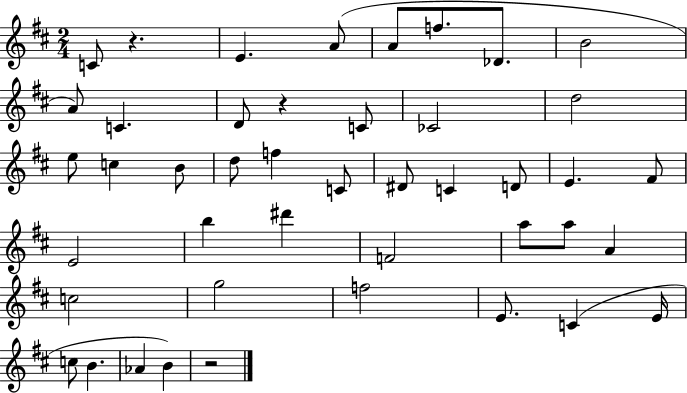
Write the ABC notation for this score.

X:1
T:
M:2/4
L:1/8
K:D
=C z3 | E3 (A | A =f3/2 _D3/2 | B4 |
A) =C3 | D z2 =C | _C4 | d4 |
e =c2 B | d =f2 =C | ^D =C2 =D | E3 F |
E4 | b2 ^d'2 | =F4 | a a A2 |
=c4 | g4 | =f4 | E3/2 (=C2 E/2 |
=c B3 | _A2 B2) | z4 |]